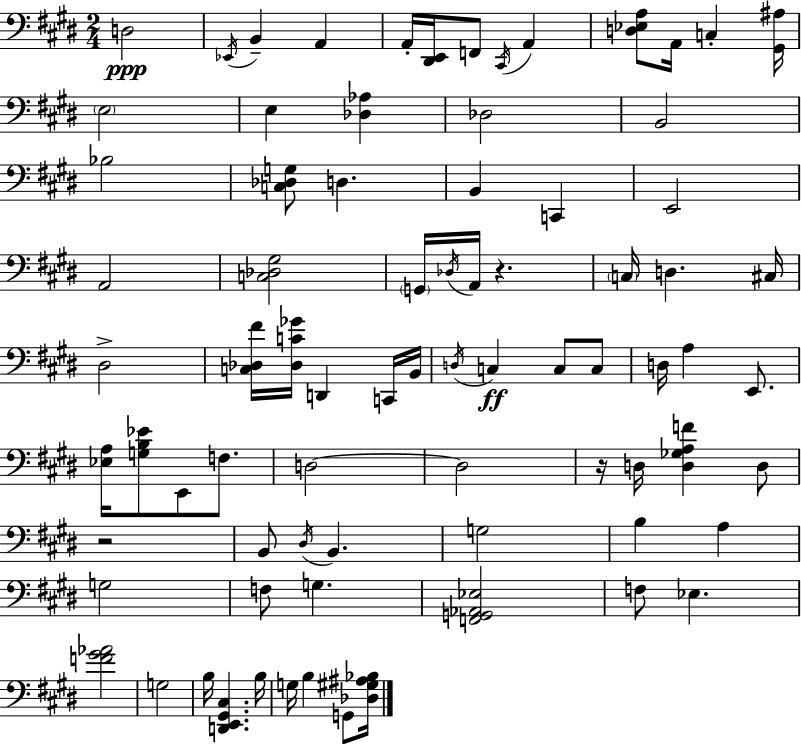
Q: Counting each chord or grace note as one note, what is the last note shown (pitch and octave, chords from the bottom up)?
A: [Db3,G#3,A#3,Bb3]